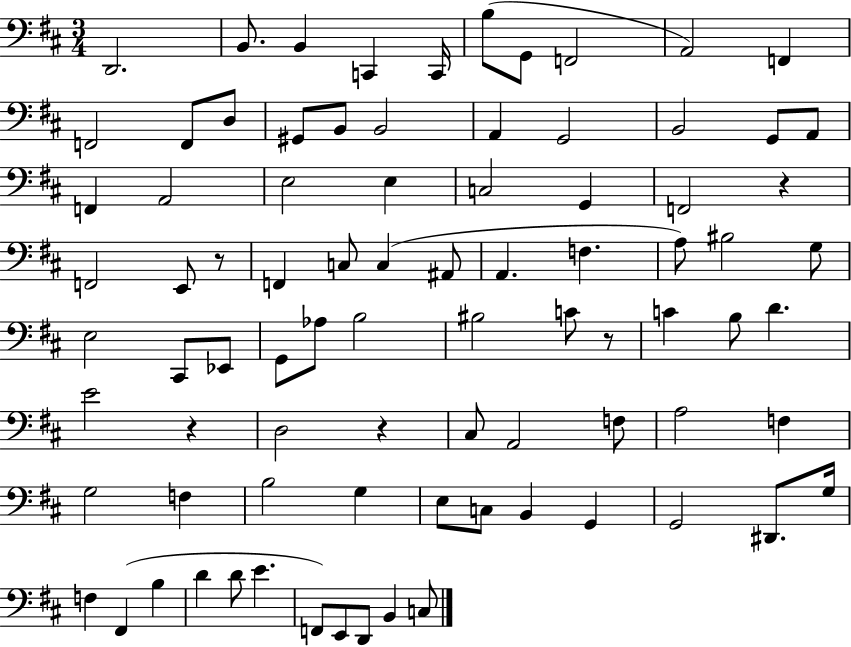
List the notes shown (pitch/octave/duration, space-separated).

D2/h. B2/e. B2/q C2/q C2/s B3/e G2/e F2/h A2/h F2/q F2/h F2/e D3/e G#2/e B2/e B2/h A2/q G2/h B2/h G2/e A2/e F2/q A2/h E3/h E3/q C3/h G2/q F2/h R/q F2/h E2/e R/e F2/q C3/e C3/q A#2/e A2/q. F3/q. A3/e B#3/h G3/e E3/h C#2/e Eb2/e G2/e Ab3/e B3/h B#3/h C4/e R/e C4/q B3/e D4/q. E4/h R/q D3/h R/q C#3/e A2/h F3/e A3/h F3/q G3/h F3/q B3/h G3/q E3/e C3/e B2/q G2/q G2/h D#2/e. G3/s F3/q F#2/q B3/q D4/q D4/e E4/q. F2/e E2/e D2/e B2/q C3/e